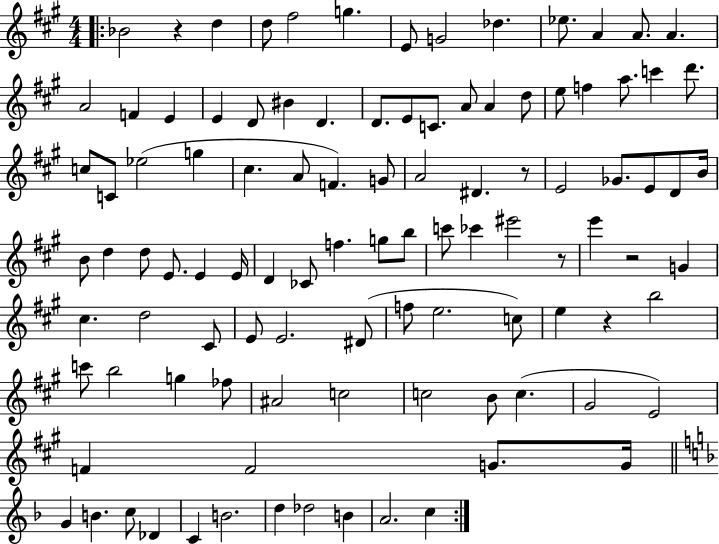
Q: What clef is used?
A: treble